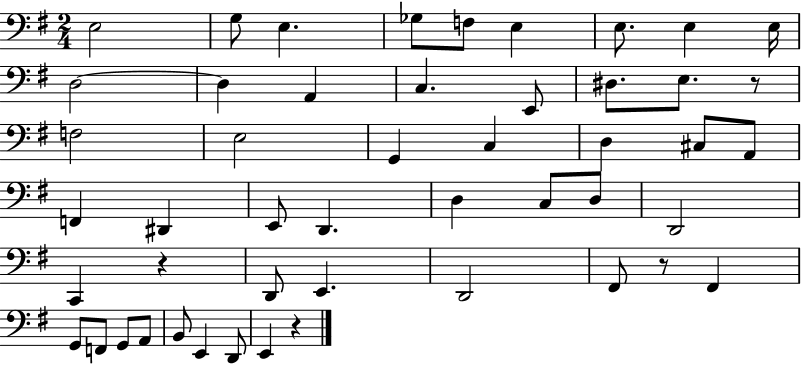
{
  \clef bass
  \numericTimeSignature
  \time 2/4
  \key g \major
  e2 | g8 e4. | ges8 f8 e4 | e8. e4 e16 | \break d2~ | d4 a,4 | c4. e,8 | dis8. e8. r8 | \break f2 | e2 | g,4 c4 | d4 cis8 a,8 | \break f,4 dis,4 | e,8 d,4. | d4 c8 d8 | d,2 | \break c,4 r4 | d,8 e,4. | d,2 | fis,8 r8 fis,4 | \break g,8 f,8 g,8 a,8 | b,8 e,4 d,8 | e,4 r4 | \bar "|."
}